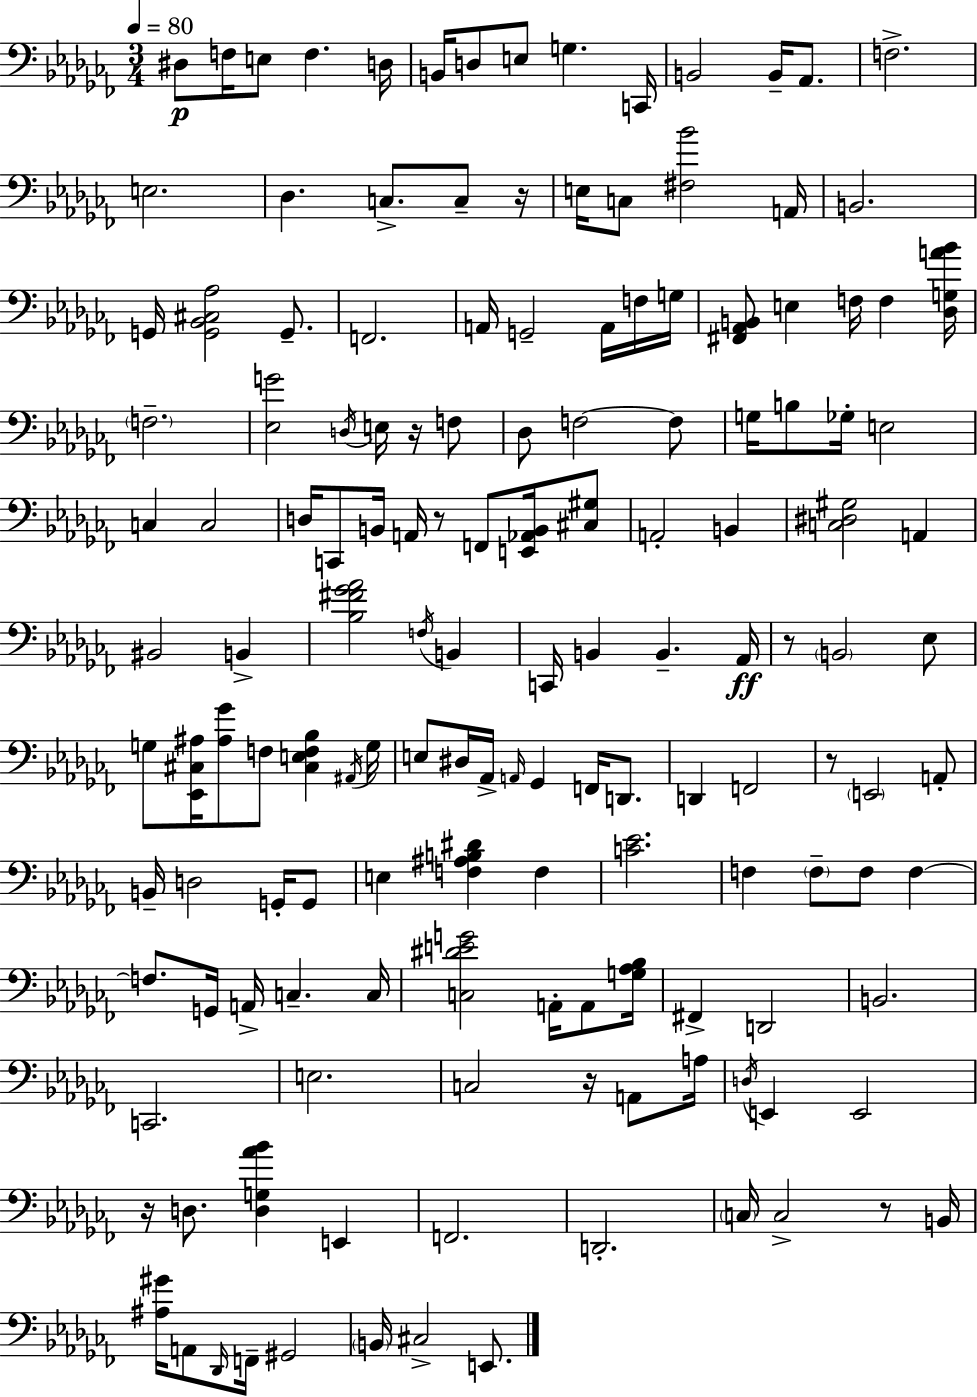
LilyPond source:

{
  \clef bass
  \numericTimeSignature
  \time 3/4
  \key aes \minor
  \tempo 4 = 80
  dis8\p f16 e8 f4. d16 | b,16 d8 e8 g4. c,16 | b,2 b,16-- aes,8. | f2.-> | \break e2. | des4. c8.-> c8-- r16 | e16 c8 <fis bes'>2 a,16 | b,2. | \break g,16 <g, bes, cis aes>2 g,8.-- | f,2. | a,16 g,2-- a,16 f16 g16 | <fis, aes, b,>8 e4 f16 f4 <des g a' bes'>16 | \break \parenthesize f2.-- | <ees g'>2 \acciaccatura { d16 } e16 r16 f8 | des8 f2~ f8 | g16 b8 ges16-. e2 | \break c4 c2 | d16 c,8 b,16 a,16 r8 f,8 <e, aes, b,>16 <cis gis>8 | a,2-. b,4 | <c dis gis>2 a,4 | \break bis,2 b,4-> | <bes fis' ges' aes'>2 \acciaccatura { f16 } b,4 | c,16 b,4 b,4.-- aes,16\ff | r8 \parenthesize b,2 ees8 | \break g8 <ees, cis ais>16 <ais ges'>8 f8 <cis e f bes>4 \acciaccatura { ais,16 } g16 | e8 dis16 aes,16-> \grace { a,16 } ges,4 f,16 d,8. | d,4 f,2 | r8 \parenthesize e,2 a,8-. | \break b,16-- d2 g,16-. g,8 | e4 <f ais b dis'>4 f4 | <c' ees'>2. | f4 \parenthesize f8-- f8 f4~ | \break f8. g,16 a,16-> c4.-- c16 | <c dis' e' g'>2 a,16-. a,8 <g aes bes>16 | fis,4-> d,2 | b,2. | \break c,2. | e2. | c2 r16 a,8 a16 | \acciaccatura { d16 } e,4 e,2 | \break r16 d8. <d g aes' bes'>4 e,4 | f,2. | d,2.-. | \parenthesize c16 c2-> r8 b,16 | \break <ais gis'>16 a,8 \grace { des,16 } f,16-- gis,2 | \parenthesize b,16 cis2-> e,8. | \bar "|."
}